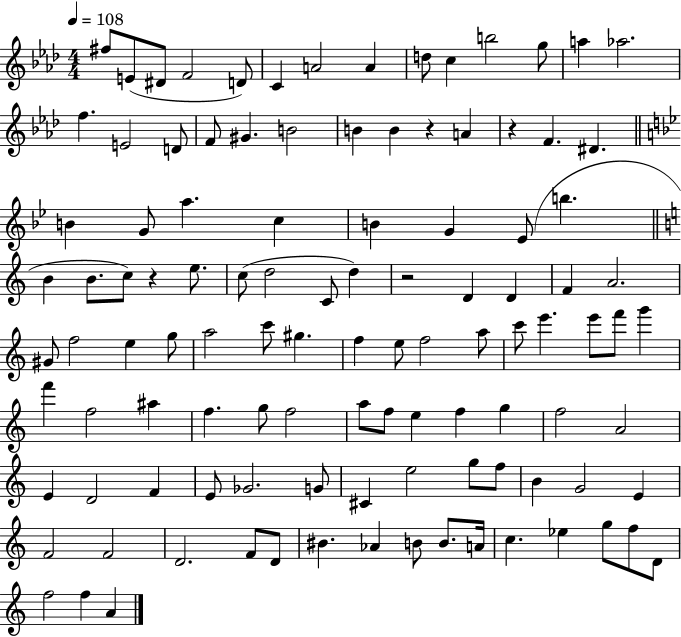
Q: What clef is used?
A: treble